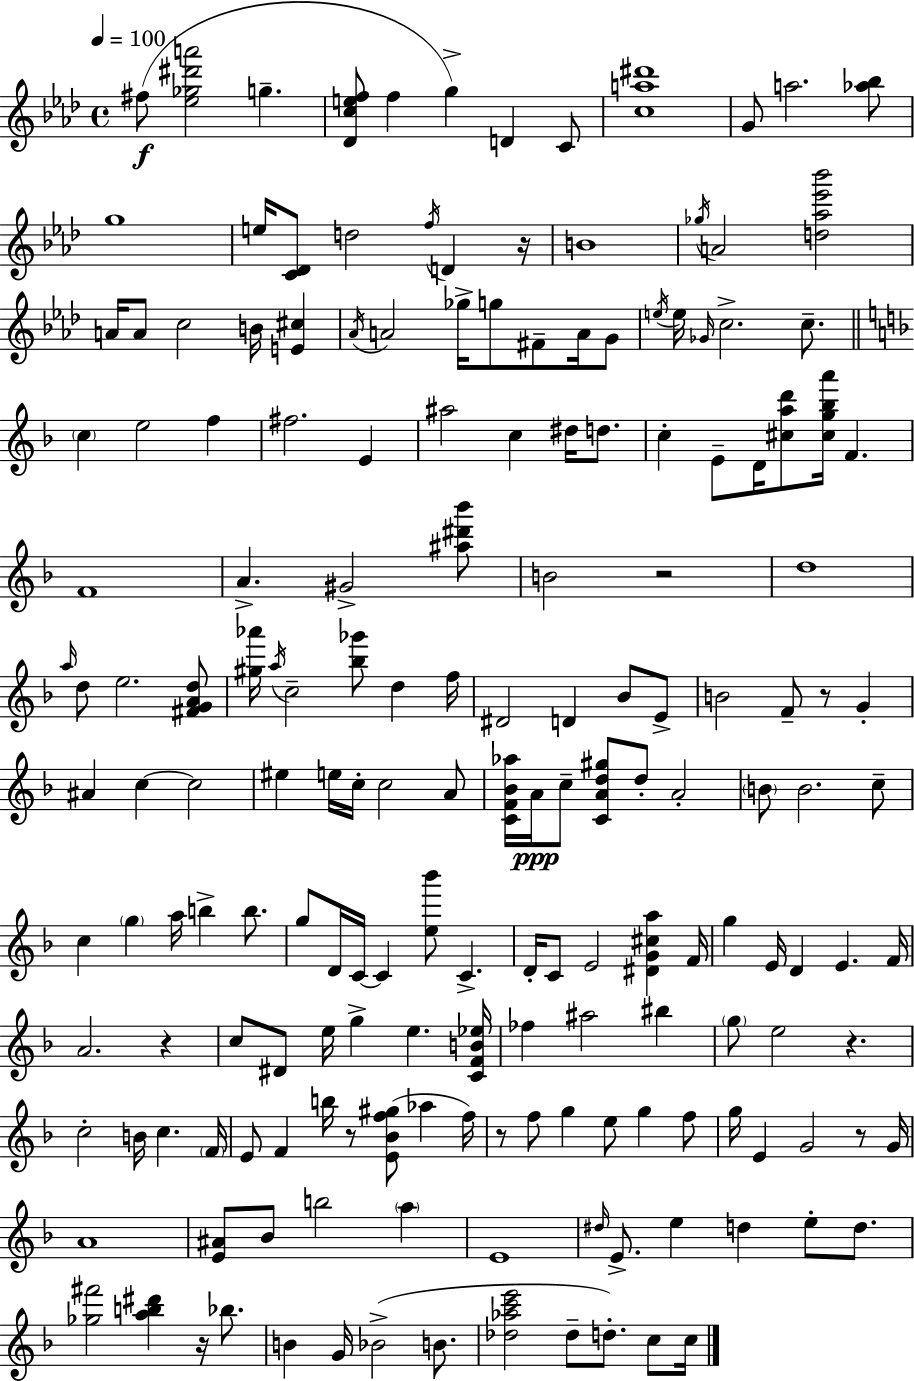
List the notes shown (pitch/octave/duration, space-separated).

F#5/e [Eb5,Gb5,D#6,A6]/h G5/q. [Db4,C5,E5,F5]/e F5/q G5/q D4/q C4/e [C5,A5,D#6]/w G4/e A5/h. [Ab5,Bb5]/e G5/w E5/s [C4,Db4]/e D5/h {F5/s} D4/q R/s B4/w {Gb5/s} A4/h [D5,Ab5,Eb6,Bb6]/h A4/s A4/e C5/h B4/s [E4,C#5]/q {Ab4/s} A4/h Gb5/s G5/e F#4/e A4/s G4/e {E5/s} E5/s {Gb4/s} C5/h. C5/e. C5/q E5/h F5/q F#5/h. E4/q A#5/h C5/q D#5/s D5/e. C5/q E4/e D4/s [C#5,A5,D6]/e [C#5,G5,Bb5,A6]/s F4/q. F4/w A4/q. G#4/h [A#5,D#6,Bb6]/e B4/h R/h D5/w {A5/s} D5/e E5/h. [F#4,G4,A4,D5]/e [G#5,Ab6]/s {A5/s} C5/h [Bb5,Gb6]/e D5/q F5/s D#4/h D4/q Bb4/e E4/e B4/h F4/e R/e G4/q A#4/q C5/q C5/h E#5/q E5/s C5/s C5/h A4/e [C4,F4,Bb4,Ab5]/s A4/s C5/e [C4,A4,D5,G#5]/e D5/e A4/h B4/e B4/h. C5/e C5/q G5/q A5/s B5/q B5/e. G5/e D4/s C4/s C4/q [E5,Bb6]/e C4/q. D4/s C4/e E4/h [D#4,G4,C#5,A5]/q F4/s G5/q E4/s D4/q E4/q. F4/s A4/h. R/q C5/e D#4/e E5/s G5/q E5/q. [C4,F4,B4,Eb5]/s Fb5/q A#5/h B#5/q G5/e E5/h R/q. C5/h B4/s C5/q. F4/s E4/e F4/q B5/s R/e [E4,Bb4,F5,G#5]/e Ab5/q F5/s R/e F5/e G5/q E5/e G5/q F5/e G5/s E4/q G4/h R/e G4/s A4/w [E4,A#4]/e Bb4/e B5/h A5/q E4/w {D#5/s} E4/e. E5/q D5/q E5/e D5/e. [Gb5,F#6]/h [A5,B5,D#6]/q R/s Bb5/e. B4/q G4/s Bb4/h B4/e. [Db5,Ab5,C6,E6]/h Db5/e D5/e. C5/e C5/s